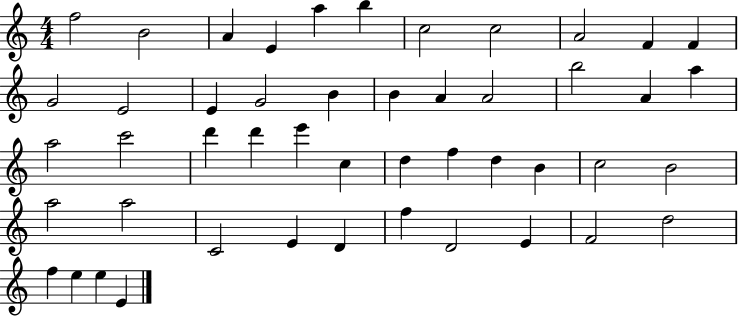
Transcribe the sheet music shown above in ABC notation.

X:1
T:
M:4/4
L:1/8
K:C
f4 B4 | A2 E2 a2 b2 | c4 c4 | A4 F2 F2 |
G4 E4 | E2 G4 B2 | B2 A2 A4 | b4 A2 a2 |
a4 c'4 | d'2 d'2 e'2 c2 | d2 f2 d2 B2 | c4 B4 |
a4 a4 | C4 E2 D2 | f2 D4 E2 | F4 d4 |
f2 e2 e2 E2 |]